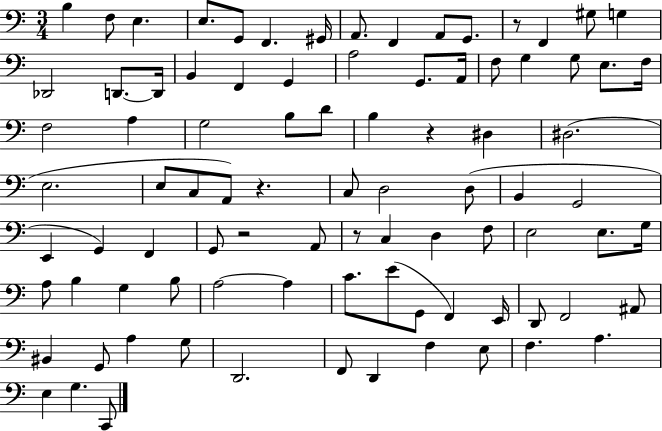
{
  \clef bass
  \numericTimeSignature
  \time 3/4
  \key c \major
  b4 f8 e4. | e8. g,8 f,4. gis,16 | a,8. f,4 a,8 g,8. | r8 f,4 gis8 g4 | \break des,2 d,8.~ d,16 | b,4 f,4 g,4 | a2 g,8. a,16 | f8 g4 g8 e8. f16 | \break f2 a4 | g2 b8 d'8 | b4 r4 dis4 | dis2.( | \break e2. | e8 c8 a,8) r4. | c8 d2 d8( | b,4 g,2 | \break e,4 g,4) f,4 | g,8 r2 a,8 | r8 c4 d4 f8 | e2 e8. g16 | \break a8 b4 g4 b8 | a2~ a4 | c'8. e'8( g,8 f,4) e,16 | d,8 f,2 ais,8 | \break bis,4 g,8 a4 g8 | d,2. | f,8 d,4 f4 e8 | f4. a4. | \break e4 g4. c,8 | \bar "|."
}